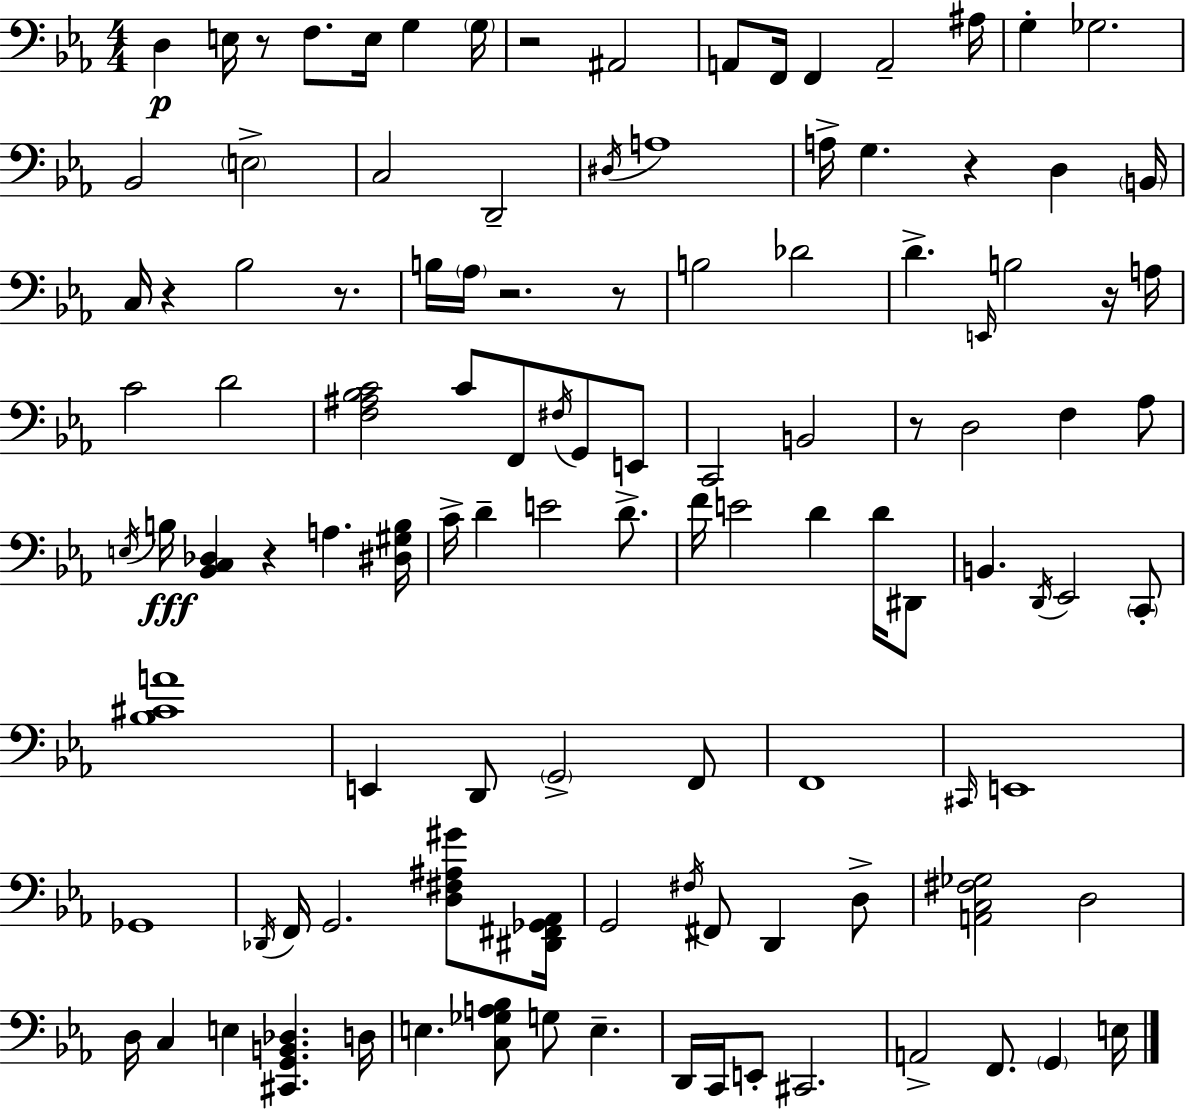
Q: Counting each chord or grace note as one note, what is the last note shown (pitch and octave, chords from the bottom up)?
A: E3